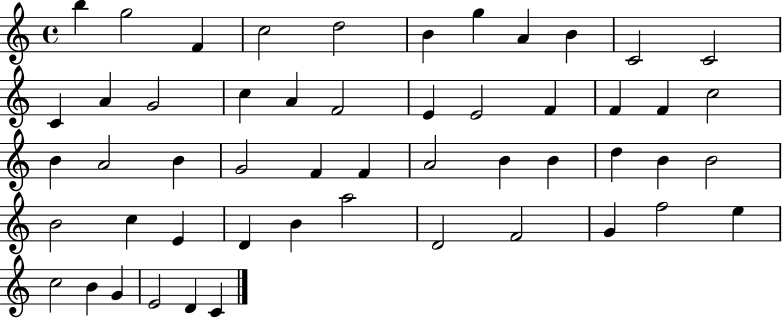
B5/q G5/h F4/q C5/h D5/h B4/q G5/q A4/q B4/q C4/h C4/h C4/q A4/q G4/h C5/q A4/q F4/h E4/q E4/h F4/q F4/q F4/q C5/h B4/q A4/h B4/q G4/h F4/q F4/q A4/h B4/q B4/q D5/q B4/q B4/h B4/h C5/q E4/q D4/q B4/q A5/h D4/h F4/h G4/q F5/h E5/q C5/h B4/q G4/q E4/h D4/q C4/q